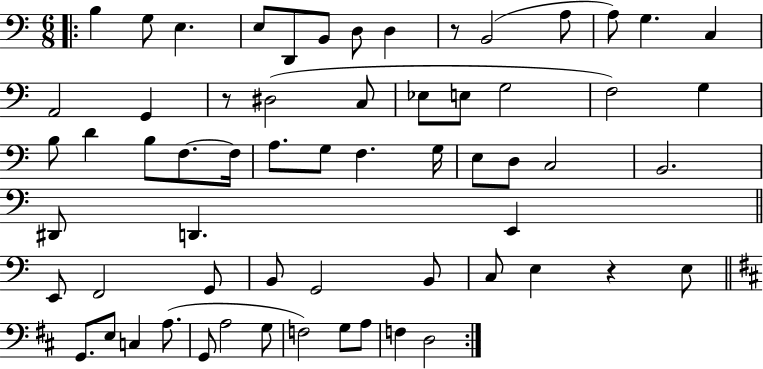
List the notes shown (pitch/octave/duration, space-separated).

B3/q G3/e E3/q. E3/e D2/e B2/e D3/e D3/q R/e B2/h A3/e A3/e G3/q. C3/q A2/h G2/q R/e D#3/h C3/e Eb3/e E3/e G3/h F3/h G3/q B3/e D4/q B3/e F3/e. F3/s A3/e. G3/e F3/q. G3/s E3/e D3/e C3/h B2/h. D#2/e D2/q. E2/q E2/e F2/h G2/e B2/e G2/h B2/e C3/e E3/q R/q E3/e G2/e. E3/e C3/q A3/e. G2/e A3/h G3/e F3/h G3/e A3/e F3/q D3/h